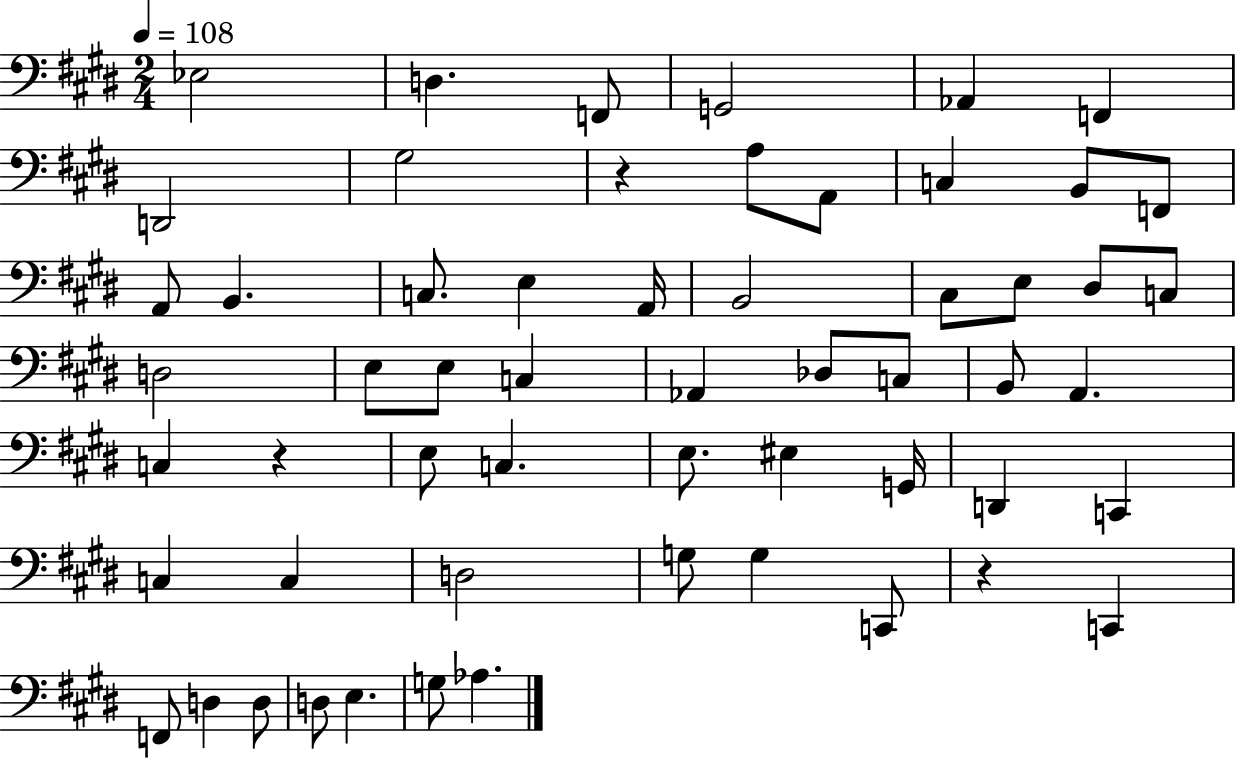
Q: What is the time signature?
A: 2/4